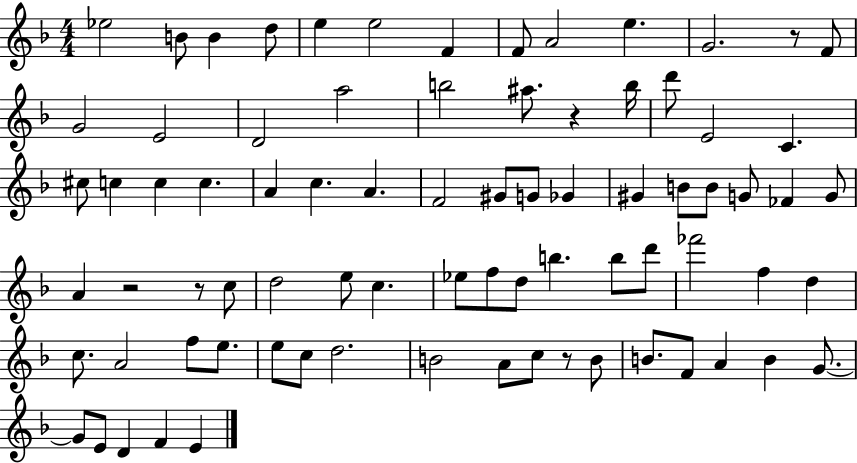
Eb5/h B4/e B4/q D5/e E5/q E5/h F4/q F4/e A4/h E5/q. G4/h. R/e F4/e G4/h E4/h D4/h A5/h B5/h A#5/e. R/q B5/s D6/e E4/h C4/q. C#5/e C5/q C5/q C5/q. A4/q C5/q. A4/q. F4/h G#4/e G4/e Gb4/q G#4/q B4/e B4/e G4/e Fb4/q G4/e A4/q R/h R/e C5/e D5/h E5/e C5/q. Eb5/e F5/e D5/e B5/q. B5/e D6/e Fb6/h F5/q D5/q C5/e. A4/h F5/e E5/e. E5/e C5/e D5/h. B4/h A4/e C5/e R/e B4/e B4/e. F4/e A4/q B4/q G4/e. G4/e E4/e D4/q F4/q E4/q